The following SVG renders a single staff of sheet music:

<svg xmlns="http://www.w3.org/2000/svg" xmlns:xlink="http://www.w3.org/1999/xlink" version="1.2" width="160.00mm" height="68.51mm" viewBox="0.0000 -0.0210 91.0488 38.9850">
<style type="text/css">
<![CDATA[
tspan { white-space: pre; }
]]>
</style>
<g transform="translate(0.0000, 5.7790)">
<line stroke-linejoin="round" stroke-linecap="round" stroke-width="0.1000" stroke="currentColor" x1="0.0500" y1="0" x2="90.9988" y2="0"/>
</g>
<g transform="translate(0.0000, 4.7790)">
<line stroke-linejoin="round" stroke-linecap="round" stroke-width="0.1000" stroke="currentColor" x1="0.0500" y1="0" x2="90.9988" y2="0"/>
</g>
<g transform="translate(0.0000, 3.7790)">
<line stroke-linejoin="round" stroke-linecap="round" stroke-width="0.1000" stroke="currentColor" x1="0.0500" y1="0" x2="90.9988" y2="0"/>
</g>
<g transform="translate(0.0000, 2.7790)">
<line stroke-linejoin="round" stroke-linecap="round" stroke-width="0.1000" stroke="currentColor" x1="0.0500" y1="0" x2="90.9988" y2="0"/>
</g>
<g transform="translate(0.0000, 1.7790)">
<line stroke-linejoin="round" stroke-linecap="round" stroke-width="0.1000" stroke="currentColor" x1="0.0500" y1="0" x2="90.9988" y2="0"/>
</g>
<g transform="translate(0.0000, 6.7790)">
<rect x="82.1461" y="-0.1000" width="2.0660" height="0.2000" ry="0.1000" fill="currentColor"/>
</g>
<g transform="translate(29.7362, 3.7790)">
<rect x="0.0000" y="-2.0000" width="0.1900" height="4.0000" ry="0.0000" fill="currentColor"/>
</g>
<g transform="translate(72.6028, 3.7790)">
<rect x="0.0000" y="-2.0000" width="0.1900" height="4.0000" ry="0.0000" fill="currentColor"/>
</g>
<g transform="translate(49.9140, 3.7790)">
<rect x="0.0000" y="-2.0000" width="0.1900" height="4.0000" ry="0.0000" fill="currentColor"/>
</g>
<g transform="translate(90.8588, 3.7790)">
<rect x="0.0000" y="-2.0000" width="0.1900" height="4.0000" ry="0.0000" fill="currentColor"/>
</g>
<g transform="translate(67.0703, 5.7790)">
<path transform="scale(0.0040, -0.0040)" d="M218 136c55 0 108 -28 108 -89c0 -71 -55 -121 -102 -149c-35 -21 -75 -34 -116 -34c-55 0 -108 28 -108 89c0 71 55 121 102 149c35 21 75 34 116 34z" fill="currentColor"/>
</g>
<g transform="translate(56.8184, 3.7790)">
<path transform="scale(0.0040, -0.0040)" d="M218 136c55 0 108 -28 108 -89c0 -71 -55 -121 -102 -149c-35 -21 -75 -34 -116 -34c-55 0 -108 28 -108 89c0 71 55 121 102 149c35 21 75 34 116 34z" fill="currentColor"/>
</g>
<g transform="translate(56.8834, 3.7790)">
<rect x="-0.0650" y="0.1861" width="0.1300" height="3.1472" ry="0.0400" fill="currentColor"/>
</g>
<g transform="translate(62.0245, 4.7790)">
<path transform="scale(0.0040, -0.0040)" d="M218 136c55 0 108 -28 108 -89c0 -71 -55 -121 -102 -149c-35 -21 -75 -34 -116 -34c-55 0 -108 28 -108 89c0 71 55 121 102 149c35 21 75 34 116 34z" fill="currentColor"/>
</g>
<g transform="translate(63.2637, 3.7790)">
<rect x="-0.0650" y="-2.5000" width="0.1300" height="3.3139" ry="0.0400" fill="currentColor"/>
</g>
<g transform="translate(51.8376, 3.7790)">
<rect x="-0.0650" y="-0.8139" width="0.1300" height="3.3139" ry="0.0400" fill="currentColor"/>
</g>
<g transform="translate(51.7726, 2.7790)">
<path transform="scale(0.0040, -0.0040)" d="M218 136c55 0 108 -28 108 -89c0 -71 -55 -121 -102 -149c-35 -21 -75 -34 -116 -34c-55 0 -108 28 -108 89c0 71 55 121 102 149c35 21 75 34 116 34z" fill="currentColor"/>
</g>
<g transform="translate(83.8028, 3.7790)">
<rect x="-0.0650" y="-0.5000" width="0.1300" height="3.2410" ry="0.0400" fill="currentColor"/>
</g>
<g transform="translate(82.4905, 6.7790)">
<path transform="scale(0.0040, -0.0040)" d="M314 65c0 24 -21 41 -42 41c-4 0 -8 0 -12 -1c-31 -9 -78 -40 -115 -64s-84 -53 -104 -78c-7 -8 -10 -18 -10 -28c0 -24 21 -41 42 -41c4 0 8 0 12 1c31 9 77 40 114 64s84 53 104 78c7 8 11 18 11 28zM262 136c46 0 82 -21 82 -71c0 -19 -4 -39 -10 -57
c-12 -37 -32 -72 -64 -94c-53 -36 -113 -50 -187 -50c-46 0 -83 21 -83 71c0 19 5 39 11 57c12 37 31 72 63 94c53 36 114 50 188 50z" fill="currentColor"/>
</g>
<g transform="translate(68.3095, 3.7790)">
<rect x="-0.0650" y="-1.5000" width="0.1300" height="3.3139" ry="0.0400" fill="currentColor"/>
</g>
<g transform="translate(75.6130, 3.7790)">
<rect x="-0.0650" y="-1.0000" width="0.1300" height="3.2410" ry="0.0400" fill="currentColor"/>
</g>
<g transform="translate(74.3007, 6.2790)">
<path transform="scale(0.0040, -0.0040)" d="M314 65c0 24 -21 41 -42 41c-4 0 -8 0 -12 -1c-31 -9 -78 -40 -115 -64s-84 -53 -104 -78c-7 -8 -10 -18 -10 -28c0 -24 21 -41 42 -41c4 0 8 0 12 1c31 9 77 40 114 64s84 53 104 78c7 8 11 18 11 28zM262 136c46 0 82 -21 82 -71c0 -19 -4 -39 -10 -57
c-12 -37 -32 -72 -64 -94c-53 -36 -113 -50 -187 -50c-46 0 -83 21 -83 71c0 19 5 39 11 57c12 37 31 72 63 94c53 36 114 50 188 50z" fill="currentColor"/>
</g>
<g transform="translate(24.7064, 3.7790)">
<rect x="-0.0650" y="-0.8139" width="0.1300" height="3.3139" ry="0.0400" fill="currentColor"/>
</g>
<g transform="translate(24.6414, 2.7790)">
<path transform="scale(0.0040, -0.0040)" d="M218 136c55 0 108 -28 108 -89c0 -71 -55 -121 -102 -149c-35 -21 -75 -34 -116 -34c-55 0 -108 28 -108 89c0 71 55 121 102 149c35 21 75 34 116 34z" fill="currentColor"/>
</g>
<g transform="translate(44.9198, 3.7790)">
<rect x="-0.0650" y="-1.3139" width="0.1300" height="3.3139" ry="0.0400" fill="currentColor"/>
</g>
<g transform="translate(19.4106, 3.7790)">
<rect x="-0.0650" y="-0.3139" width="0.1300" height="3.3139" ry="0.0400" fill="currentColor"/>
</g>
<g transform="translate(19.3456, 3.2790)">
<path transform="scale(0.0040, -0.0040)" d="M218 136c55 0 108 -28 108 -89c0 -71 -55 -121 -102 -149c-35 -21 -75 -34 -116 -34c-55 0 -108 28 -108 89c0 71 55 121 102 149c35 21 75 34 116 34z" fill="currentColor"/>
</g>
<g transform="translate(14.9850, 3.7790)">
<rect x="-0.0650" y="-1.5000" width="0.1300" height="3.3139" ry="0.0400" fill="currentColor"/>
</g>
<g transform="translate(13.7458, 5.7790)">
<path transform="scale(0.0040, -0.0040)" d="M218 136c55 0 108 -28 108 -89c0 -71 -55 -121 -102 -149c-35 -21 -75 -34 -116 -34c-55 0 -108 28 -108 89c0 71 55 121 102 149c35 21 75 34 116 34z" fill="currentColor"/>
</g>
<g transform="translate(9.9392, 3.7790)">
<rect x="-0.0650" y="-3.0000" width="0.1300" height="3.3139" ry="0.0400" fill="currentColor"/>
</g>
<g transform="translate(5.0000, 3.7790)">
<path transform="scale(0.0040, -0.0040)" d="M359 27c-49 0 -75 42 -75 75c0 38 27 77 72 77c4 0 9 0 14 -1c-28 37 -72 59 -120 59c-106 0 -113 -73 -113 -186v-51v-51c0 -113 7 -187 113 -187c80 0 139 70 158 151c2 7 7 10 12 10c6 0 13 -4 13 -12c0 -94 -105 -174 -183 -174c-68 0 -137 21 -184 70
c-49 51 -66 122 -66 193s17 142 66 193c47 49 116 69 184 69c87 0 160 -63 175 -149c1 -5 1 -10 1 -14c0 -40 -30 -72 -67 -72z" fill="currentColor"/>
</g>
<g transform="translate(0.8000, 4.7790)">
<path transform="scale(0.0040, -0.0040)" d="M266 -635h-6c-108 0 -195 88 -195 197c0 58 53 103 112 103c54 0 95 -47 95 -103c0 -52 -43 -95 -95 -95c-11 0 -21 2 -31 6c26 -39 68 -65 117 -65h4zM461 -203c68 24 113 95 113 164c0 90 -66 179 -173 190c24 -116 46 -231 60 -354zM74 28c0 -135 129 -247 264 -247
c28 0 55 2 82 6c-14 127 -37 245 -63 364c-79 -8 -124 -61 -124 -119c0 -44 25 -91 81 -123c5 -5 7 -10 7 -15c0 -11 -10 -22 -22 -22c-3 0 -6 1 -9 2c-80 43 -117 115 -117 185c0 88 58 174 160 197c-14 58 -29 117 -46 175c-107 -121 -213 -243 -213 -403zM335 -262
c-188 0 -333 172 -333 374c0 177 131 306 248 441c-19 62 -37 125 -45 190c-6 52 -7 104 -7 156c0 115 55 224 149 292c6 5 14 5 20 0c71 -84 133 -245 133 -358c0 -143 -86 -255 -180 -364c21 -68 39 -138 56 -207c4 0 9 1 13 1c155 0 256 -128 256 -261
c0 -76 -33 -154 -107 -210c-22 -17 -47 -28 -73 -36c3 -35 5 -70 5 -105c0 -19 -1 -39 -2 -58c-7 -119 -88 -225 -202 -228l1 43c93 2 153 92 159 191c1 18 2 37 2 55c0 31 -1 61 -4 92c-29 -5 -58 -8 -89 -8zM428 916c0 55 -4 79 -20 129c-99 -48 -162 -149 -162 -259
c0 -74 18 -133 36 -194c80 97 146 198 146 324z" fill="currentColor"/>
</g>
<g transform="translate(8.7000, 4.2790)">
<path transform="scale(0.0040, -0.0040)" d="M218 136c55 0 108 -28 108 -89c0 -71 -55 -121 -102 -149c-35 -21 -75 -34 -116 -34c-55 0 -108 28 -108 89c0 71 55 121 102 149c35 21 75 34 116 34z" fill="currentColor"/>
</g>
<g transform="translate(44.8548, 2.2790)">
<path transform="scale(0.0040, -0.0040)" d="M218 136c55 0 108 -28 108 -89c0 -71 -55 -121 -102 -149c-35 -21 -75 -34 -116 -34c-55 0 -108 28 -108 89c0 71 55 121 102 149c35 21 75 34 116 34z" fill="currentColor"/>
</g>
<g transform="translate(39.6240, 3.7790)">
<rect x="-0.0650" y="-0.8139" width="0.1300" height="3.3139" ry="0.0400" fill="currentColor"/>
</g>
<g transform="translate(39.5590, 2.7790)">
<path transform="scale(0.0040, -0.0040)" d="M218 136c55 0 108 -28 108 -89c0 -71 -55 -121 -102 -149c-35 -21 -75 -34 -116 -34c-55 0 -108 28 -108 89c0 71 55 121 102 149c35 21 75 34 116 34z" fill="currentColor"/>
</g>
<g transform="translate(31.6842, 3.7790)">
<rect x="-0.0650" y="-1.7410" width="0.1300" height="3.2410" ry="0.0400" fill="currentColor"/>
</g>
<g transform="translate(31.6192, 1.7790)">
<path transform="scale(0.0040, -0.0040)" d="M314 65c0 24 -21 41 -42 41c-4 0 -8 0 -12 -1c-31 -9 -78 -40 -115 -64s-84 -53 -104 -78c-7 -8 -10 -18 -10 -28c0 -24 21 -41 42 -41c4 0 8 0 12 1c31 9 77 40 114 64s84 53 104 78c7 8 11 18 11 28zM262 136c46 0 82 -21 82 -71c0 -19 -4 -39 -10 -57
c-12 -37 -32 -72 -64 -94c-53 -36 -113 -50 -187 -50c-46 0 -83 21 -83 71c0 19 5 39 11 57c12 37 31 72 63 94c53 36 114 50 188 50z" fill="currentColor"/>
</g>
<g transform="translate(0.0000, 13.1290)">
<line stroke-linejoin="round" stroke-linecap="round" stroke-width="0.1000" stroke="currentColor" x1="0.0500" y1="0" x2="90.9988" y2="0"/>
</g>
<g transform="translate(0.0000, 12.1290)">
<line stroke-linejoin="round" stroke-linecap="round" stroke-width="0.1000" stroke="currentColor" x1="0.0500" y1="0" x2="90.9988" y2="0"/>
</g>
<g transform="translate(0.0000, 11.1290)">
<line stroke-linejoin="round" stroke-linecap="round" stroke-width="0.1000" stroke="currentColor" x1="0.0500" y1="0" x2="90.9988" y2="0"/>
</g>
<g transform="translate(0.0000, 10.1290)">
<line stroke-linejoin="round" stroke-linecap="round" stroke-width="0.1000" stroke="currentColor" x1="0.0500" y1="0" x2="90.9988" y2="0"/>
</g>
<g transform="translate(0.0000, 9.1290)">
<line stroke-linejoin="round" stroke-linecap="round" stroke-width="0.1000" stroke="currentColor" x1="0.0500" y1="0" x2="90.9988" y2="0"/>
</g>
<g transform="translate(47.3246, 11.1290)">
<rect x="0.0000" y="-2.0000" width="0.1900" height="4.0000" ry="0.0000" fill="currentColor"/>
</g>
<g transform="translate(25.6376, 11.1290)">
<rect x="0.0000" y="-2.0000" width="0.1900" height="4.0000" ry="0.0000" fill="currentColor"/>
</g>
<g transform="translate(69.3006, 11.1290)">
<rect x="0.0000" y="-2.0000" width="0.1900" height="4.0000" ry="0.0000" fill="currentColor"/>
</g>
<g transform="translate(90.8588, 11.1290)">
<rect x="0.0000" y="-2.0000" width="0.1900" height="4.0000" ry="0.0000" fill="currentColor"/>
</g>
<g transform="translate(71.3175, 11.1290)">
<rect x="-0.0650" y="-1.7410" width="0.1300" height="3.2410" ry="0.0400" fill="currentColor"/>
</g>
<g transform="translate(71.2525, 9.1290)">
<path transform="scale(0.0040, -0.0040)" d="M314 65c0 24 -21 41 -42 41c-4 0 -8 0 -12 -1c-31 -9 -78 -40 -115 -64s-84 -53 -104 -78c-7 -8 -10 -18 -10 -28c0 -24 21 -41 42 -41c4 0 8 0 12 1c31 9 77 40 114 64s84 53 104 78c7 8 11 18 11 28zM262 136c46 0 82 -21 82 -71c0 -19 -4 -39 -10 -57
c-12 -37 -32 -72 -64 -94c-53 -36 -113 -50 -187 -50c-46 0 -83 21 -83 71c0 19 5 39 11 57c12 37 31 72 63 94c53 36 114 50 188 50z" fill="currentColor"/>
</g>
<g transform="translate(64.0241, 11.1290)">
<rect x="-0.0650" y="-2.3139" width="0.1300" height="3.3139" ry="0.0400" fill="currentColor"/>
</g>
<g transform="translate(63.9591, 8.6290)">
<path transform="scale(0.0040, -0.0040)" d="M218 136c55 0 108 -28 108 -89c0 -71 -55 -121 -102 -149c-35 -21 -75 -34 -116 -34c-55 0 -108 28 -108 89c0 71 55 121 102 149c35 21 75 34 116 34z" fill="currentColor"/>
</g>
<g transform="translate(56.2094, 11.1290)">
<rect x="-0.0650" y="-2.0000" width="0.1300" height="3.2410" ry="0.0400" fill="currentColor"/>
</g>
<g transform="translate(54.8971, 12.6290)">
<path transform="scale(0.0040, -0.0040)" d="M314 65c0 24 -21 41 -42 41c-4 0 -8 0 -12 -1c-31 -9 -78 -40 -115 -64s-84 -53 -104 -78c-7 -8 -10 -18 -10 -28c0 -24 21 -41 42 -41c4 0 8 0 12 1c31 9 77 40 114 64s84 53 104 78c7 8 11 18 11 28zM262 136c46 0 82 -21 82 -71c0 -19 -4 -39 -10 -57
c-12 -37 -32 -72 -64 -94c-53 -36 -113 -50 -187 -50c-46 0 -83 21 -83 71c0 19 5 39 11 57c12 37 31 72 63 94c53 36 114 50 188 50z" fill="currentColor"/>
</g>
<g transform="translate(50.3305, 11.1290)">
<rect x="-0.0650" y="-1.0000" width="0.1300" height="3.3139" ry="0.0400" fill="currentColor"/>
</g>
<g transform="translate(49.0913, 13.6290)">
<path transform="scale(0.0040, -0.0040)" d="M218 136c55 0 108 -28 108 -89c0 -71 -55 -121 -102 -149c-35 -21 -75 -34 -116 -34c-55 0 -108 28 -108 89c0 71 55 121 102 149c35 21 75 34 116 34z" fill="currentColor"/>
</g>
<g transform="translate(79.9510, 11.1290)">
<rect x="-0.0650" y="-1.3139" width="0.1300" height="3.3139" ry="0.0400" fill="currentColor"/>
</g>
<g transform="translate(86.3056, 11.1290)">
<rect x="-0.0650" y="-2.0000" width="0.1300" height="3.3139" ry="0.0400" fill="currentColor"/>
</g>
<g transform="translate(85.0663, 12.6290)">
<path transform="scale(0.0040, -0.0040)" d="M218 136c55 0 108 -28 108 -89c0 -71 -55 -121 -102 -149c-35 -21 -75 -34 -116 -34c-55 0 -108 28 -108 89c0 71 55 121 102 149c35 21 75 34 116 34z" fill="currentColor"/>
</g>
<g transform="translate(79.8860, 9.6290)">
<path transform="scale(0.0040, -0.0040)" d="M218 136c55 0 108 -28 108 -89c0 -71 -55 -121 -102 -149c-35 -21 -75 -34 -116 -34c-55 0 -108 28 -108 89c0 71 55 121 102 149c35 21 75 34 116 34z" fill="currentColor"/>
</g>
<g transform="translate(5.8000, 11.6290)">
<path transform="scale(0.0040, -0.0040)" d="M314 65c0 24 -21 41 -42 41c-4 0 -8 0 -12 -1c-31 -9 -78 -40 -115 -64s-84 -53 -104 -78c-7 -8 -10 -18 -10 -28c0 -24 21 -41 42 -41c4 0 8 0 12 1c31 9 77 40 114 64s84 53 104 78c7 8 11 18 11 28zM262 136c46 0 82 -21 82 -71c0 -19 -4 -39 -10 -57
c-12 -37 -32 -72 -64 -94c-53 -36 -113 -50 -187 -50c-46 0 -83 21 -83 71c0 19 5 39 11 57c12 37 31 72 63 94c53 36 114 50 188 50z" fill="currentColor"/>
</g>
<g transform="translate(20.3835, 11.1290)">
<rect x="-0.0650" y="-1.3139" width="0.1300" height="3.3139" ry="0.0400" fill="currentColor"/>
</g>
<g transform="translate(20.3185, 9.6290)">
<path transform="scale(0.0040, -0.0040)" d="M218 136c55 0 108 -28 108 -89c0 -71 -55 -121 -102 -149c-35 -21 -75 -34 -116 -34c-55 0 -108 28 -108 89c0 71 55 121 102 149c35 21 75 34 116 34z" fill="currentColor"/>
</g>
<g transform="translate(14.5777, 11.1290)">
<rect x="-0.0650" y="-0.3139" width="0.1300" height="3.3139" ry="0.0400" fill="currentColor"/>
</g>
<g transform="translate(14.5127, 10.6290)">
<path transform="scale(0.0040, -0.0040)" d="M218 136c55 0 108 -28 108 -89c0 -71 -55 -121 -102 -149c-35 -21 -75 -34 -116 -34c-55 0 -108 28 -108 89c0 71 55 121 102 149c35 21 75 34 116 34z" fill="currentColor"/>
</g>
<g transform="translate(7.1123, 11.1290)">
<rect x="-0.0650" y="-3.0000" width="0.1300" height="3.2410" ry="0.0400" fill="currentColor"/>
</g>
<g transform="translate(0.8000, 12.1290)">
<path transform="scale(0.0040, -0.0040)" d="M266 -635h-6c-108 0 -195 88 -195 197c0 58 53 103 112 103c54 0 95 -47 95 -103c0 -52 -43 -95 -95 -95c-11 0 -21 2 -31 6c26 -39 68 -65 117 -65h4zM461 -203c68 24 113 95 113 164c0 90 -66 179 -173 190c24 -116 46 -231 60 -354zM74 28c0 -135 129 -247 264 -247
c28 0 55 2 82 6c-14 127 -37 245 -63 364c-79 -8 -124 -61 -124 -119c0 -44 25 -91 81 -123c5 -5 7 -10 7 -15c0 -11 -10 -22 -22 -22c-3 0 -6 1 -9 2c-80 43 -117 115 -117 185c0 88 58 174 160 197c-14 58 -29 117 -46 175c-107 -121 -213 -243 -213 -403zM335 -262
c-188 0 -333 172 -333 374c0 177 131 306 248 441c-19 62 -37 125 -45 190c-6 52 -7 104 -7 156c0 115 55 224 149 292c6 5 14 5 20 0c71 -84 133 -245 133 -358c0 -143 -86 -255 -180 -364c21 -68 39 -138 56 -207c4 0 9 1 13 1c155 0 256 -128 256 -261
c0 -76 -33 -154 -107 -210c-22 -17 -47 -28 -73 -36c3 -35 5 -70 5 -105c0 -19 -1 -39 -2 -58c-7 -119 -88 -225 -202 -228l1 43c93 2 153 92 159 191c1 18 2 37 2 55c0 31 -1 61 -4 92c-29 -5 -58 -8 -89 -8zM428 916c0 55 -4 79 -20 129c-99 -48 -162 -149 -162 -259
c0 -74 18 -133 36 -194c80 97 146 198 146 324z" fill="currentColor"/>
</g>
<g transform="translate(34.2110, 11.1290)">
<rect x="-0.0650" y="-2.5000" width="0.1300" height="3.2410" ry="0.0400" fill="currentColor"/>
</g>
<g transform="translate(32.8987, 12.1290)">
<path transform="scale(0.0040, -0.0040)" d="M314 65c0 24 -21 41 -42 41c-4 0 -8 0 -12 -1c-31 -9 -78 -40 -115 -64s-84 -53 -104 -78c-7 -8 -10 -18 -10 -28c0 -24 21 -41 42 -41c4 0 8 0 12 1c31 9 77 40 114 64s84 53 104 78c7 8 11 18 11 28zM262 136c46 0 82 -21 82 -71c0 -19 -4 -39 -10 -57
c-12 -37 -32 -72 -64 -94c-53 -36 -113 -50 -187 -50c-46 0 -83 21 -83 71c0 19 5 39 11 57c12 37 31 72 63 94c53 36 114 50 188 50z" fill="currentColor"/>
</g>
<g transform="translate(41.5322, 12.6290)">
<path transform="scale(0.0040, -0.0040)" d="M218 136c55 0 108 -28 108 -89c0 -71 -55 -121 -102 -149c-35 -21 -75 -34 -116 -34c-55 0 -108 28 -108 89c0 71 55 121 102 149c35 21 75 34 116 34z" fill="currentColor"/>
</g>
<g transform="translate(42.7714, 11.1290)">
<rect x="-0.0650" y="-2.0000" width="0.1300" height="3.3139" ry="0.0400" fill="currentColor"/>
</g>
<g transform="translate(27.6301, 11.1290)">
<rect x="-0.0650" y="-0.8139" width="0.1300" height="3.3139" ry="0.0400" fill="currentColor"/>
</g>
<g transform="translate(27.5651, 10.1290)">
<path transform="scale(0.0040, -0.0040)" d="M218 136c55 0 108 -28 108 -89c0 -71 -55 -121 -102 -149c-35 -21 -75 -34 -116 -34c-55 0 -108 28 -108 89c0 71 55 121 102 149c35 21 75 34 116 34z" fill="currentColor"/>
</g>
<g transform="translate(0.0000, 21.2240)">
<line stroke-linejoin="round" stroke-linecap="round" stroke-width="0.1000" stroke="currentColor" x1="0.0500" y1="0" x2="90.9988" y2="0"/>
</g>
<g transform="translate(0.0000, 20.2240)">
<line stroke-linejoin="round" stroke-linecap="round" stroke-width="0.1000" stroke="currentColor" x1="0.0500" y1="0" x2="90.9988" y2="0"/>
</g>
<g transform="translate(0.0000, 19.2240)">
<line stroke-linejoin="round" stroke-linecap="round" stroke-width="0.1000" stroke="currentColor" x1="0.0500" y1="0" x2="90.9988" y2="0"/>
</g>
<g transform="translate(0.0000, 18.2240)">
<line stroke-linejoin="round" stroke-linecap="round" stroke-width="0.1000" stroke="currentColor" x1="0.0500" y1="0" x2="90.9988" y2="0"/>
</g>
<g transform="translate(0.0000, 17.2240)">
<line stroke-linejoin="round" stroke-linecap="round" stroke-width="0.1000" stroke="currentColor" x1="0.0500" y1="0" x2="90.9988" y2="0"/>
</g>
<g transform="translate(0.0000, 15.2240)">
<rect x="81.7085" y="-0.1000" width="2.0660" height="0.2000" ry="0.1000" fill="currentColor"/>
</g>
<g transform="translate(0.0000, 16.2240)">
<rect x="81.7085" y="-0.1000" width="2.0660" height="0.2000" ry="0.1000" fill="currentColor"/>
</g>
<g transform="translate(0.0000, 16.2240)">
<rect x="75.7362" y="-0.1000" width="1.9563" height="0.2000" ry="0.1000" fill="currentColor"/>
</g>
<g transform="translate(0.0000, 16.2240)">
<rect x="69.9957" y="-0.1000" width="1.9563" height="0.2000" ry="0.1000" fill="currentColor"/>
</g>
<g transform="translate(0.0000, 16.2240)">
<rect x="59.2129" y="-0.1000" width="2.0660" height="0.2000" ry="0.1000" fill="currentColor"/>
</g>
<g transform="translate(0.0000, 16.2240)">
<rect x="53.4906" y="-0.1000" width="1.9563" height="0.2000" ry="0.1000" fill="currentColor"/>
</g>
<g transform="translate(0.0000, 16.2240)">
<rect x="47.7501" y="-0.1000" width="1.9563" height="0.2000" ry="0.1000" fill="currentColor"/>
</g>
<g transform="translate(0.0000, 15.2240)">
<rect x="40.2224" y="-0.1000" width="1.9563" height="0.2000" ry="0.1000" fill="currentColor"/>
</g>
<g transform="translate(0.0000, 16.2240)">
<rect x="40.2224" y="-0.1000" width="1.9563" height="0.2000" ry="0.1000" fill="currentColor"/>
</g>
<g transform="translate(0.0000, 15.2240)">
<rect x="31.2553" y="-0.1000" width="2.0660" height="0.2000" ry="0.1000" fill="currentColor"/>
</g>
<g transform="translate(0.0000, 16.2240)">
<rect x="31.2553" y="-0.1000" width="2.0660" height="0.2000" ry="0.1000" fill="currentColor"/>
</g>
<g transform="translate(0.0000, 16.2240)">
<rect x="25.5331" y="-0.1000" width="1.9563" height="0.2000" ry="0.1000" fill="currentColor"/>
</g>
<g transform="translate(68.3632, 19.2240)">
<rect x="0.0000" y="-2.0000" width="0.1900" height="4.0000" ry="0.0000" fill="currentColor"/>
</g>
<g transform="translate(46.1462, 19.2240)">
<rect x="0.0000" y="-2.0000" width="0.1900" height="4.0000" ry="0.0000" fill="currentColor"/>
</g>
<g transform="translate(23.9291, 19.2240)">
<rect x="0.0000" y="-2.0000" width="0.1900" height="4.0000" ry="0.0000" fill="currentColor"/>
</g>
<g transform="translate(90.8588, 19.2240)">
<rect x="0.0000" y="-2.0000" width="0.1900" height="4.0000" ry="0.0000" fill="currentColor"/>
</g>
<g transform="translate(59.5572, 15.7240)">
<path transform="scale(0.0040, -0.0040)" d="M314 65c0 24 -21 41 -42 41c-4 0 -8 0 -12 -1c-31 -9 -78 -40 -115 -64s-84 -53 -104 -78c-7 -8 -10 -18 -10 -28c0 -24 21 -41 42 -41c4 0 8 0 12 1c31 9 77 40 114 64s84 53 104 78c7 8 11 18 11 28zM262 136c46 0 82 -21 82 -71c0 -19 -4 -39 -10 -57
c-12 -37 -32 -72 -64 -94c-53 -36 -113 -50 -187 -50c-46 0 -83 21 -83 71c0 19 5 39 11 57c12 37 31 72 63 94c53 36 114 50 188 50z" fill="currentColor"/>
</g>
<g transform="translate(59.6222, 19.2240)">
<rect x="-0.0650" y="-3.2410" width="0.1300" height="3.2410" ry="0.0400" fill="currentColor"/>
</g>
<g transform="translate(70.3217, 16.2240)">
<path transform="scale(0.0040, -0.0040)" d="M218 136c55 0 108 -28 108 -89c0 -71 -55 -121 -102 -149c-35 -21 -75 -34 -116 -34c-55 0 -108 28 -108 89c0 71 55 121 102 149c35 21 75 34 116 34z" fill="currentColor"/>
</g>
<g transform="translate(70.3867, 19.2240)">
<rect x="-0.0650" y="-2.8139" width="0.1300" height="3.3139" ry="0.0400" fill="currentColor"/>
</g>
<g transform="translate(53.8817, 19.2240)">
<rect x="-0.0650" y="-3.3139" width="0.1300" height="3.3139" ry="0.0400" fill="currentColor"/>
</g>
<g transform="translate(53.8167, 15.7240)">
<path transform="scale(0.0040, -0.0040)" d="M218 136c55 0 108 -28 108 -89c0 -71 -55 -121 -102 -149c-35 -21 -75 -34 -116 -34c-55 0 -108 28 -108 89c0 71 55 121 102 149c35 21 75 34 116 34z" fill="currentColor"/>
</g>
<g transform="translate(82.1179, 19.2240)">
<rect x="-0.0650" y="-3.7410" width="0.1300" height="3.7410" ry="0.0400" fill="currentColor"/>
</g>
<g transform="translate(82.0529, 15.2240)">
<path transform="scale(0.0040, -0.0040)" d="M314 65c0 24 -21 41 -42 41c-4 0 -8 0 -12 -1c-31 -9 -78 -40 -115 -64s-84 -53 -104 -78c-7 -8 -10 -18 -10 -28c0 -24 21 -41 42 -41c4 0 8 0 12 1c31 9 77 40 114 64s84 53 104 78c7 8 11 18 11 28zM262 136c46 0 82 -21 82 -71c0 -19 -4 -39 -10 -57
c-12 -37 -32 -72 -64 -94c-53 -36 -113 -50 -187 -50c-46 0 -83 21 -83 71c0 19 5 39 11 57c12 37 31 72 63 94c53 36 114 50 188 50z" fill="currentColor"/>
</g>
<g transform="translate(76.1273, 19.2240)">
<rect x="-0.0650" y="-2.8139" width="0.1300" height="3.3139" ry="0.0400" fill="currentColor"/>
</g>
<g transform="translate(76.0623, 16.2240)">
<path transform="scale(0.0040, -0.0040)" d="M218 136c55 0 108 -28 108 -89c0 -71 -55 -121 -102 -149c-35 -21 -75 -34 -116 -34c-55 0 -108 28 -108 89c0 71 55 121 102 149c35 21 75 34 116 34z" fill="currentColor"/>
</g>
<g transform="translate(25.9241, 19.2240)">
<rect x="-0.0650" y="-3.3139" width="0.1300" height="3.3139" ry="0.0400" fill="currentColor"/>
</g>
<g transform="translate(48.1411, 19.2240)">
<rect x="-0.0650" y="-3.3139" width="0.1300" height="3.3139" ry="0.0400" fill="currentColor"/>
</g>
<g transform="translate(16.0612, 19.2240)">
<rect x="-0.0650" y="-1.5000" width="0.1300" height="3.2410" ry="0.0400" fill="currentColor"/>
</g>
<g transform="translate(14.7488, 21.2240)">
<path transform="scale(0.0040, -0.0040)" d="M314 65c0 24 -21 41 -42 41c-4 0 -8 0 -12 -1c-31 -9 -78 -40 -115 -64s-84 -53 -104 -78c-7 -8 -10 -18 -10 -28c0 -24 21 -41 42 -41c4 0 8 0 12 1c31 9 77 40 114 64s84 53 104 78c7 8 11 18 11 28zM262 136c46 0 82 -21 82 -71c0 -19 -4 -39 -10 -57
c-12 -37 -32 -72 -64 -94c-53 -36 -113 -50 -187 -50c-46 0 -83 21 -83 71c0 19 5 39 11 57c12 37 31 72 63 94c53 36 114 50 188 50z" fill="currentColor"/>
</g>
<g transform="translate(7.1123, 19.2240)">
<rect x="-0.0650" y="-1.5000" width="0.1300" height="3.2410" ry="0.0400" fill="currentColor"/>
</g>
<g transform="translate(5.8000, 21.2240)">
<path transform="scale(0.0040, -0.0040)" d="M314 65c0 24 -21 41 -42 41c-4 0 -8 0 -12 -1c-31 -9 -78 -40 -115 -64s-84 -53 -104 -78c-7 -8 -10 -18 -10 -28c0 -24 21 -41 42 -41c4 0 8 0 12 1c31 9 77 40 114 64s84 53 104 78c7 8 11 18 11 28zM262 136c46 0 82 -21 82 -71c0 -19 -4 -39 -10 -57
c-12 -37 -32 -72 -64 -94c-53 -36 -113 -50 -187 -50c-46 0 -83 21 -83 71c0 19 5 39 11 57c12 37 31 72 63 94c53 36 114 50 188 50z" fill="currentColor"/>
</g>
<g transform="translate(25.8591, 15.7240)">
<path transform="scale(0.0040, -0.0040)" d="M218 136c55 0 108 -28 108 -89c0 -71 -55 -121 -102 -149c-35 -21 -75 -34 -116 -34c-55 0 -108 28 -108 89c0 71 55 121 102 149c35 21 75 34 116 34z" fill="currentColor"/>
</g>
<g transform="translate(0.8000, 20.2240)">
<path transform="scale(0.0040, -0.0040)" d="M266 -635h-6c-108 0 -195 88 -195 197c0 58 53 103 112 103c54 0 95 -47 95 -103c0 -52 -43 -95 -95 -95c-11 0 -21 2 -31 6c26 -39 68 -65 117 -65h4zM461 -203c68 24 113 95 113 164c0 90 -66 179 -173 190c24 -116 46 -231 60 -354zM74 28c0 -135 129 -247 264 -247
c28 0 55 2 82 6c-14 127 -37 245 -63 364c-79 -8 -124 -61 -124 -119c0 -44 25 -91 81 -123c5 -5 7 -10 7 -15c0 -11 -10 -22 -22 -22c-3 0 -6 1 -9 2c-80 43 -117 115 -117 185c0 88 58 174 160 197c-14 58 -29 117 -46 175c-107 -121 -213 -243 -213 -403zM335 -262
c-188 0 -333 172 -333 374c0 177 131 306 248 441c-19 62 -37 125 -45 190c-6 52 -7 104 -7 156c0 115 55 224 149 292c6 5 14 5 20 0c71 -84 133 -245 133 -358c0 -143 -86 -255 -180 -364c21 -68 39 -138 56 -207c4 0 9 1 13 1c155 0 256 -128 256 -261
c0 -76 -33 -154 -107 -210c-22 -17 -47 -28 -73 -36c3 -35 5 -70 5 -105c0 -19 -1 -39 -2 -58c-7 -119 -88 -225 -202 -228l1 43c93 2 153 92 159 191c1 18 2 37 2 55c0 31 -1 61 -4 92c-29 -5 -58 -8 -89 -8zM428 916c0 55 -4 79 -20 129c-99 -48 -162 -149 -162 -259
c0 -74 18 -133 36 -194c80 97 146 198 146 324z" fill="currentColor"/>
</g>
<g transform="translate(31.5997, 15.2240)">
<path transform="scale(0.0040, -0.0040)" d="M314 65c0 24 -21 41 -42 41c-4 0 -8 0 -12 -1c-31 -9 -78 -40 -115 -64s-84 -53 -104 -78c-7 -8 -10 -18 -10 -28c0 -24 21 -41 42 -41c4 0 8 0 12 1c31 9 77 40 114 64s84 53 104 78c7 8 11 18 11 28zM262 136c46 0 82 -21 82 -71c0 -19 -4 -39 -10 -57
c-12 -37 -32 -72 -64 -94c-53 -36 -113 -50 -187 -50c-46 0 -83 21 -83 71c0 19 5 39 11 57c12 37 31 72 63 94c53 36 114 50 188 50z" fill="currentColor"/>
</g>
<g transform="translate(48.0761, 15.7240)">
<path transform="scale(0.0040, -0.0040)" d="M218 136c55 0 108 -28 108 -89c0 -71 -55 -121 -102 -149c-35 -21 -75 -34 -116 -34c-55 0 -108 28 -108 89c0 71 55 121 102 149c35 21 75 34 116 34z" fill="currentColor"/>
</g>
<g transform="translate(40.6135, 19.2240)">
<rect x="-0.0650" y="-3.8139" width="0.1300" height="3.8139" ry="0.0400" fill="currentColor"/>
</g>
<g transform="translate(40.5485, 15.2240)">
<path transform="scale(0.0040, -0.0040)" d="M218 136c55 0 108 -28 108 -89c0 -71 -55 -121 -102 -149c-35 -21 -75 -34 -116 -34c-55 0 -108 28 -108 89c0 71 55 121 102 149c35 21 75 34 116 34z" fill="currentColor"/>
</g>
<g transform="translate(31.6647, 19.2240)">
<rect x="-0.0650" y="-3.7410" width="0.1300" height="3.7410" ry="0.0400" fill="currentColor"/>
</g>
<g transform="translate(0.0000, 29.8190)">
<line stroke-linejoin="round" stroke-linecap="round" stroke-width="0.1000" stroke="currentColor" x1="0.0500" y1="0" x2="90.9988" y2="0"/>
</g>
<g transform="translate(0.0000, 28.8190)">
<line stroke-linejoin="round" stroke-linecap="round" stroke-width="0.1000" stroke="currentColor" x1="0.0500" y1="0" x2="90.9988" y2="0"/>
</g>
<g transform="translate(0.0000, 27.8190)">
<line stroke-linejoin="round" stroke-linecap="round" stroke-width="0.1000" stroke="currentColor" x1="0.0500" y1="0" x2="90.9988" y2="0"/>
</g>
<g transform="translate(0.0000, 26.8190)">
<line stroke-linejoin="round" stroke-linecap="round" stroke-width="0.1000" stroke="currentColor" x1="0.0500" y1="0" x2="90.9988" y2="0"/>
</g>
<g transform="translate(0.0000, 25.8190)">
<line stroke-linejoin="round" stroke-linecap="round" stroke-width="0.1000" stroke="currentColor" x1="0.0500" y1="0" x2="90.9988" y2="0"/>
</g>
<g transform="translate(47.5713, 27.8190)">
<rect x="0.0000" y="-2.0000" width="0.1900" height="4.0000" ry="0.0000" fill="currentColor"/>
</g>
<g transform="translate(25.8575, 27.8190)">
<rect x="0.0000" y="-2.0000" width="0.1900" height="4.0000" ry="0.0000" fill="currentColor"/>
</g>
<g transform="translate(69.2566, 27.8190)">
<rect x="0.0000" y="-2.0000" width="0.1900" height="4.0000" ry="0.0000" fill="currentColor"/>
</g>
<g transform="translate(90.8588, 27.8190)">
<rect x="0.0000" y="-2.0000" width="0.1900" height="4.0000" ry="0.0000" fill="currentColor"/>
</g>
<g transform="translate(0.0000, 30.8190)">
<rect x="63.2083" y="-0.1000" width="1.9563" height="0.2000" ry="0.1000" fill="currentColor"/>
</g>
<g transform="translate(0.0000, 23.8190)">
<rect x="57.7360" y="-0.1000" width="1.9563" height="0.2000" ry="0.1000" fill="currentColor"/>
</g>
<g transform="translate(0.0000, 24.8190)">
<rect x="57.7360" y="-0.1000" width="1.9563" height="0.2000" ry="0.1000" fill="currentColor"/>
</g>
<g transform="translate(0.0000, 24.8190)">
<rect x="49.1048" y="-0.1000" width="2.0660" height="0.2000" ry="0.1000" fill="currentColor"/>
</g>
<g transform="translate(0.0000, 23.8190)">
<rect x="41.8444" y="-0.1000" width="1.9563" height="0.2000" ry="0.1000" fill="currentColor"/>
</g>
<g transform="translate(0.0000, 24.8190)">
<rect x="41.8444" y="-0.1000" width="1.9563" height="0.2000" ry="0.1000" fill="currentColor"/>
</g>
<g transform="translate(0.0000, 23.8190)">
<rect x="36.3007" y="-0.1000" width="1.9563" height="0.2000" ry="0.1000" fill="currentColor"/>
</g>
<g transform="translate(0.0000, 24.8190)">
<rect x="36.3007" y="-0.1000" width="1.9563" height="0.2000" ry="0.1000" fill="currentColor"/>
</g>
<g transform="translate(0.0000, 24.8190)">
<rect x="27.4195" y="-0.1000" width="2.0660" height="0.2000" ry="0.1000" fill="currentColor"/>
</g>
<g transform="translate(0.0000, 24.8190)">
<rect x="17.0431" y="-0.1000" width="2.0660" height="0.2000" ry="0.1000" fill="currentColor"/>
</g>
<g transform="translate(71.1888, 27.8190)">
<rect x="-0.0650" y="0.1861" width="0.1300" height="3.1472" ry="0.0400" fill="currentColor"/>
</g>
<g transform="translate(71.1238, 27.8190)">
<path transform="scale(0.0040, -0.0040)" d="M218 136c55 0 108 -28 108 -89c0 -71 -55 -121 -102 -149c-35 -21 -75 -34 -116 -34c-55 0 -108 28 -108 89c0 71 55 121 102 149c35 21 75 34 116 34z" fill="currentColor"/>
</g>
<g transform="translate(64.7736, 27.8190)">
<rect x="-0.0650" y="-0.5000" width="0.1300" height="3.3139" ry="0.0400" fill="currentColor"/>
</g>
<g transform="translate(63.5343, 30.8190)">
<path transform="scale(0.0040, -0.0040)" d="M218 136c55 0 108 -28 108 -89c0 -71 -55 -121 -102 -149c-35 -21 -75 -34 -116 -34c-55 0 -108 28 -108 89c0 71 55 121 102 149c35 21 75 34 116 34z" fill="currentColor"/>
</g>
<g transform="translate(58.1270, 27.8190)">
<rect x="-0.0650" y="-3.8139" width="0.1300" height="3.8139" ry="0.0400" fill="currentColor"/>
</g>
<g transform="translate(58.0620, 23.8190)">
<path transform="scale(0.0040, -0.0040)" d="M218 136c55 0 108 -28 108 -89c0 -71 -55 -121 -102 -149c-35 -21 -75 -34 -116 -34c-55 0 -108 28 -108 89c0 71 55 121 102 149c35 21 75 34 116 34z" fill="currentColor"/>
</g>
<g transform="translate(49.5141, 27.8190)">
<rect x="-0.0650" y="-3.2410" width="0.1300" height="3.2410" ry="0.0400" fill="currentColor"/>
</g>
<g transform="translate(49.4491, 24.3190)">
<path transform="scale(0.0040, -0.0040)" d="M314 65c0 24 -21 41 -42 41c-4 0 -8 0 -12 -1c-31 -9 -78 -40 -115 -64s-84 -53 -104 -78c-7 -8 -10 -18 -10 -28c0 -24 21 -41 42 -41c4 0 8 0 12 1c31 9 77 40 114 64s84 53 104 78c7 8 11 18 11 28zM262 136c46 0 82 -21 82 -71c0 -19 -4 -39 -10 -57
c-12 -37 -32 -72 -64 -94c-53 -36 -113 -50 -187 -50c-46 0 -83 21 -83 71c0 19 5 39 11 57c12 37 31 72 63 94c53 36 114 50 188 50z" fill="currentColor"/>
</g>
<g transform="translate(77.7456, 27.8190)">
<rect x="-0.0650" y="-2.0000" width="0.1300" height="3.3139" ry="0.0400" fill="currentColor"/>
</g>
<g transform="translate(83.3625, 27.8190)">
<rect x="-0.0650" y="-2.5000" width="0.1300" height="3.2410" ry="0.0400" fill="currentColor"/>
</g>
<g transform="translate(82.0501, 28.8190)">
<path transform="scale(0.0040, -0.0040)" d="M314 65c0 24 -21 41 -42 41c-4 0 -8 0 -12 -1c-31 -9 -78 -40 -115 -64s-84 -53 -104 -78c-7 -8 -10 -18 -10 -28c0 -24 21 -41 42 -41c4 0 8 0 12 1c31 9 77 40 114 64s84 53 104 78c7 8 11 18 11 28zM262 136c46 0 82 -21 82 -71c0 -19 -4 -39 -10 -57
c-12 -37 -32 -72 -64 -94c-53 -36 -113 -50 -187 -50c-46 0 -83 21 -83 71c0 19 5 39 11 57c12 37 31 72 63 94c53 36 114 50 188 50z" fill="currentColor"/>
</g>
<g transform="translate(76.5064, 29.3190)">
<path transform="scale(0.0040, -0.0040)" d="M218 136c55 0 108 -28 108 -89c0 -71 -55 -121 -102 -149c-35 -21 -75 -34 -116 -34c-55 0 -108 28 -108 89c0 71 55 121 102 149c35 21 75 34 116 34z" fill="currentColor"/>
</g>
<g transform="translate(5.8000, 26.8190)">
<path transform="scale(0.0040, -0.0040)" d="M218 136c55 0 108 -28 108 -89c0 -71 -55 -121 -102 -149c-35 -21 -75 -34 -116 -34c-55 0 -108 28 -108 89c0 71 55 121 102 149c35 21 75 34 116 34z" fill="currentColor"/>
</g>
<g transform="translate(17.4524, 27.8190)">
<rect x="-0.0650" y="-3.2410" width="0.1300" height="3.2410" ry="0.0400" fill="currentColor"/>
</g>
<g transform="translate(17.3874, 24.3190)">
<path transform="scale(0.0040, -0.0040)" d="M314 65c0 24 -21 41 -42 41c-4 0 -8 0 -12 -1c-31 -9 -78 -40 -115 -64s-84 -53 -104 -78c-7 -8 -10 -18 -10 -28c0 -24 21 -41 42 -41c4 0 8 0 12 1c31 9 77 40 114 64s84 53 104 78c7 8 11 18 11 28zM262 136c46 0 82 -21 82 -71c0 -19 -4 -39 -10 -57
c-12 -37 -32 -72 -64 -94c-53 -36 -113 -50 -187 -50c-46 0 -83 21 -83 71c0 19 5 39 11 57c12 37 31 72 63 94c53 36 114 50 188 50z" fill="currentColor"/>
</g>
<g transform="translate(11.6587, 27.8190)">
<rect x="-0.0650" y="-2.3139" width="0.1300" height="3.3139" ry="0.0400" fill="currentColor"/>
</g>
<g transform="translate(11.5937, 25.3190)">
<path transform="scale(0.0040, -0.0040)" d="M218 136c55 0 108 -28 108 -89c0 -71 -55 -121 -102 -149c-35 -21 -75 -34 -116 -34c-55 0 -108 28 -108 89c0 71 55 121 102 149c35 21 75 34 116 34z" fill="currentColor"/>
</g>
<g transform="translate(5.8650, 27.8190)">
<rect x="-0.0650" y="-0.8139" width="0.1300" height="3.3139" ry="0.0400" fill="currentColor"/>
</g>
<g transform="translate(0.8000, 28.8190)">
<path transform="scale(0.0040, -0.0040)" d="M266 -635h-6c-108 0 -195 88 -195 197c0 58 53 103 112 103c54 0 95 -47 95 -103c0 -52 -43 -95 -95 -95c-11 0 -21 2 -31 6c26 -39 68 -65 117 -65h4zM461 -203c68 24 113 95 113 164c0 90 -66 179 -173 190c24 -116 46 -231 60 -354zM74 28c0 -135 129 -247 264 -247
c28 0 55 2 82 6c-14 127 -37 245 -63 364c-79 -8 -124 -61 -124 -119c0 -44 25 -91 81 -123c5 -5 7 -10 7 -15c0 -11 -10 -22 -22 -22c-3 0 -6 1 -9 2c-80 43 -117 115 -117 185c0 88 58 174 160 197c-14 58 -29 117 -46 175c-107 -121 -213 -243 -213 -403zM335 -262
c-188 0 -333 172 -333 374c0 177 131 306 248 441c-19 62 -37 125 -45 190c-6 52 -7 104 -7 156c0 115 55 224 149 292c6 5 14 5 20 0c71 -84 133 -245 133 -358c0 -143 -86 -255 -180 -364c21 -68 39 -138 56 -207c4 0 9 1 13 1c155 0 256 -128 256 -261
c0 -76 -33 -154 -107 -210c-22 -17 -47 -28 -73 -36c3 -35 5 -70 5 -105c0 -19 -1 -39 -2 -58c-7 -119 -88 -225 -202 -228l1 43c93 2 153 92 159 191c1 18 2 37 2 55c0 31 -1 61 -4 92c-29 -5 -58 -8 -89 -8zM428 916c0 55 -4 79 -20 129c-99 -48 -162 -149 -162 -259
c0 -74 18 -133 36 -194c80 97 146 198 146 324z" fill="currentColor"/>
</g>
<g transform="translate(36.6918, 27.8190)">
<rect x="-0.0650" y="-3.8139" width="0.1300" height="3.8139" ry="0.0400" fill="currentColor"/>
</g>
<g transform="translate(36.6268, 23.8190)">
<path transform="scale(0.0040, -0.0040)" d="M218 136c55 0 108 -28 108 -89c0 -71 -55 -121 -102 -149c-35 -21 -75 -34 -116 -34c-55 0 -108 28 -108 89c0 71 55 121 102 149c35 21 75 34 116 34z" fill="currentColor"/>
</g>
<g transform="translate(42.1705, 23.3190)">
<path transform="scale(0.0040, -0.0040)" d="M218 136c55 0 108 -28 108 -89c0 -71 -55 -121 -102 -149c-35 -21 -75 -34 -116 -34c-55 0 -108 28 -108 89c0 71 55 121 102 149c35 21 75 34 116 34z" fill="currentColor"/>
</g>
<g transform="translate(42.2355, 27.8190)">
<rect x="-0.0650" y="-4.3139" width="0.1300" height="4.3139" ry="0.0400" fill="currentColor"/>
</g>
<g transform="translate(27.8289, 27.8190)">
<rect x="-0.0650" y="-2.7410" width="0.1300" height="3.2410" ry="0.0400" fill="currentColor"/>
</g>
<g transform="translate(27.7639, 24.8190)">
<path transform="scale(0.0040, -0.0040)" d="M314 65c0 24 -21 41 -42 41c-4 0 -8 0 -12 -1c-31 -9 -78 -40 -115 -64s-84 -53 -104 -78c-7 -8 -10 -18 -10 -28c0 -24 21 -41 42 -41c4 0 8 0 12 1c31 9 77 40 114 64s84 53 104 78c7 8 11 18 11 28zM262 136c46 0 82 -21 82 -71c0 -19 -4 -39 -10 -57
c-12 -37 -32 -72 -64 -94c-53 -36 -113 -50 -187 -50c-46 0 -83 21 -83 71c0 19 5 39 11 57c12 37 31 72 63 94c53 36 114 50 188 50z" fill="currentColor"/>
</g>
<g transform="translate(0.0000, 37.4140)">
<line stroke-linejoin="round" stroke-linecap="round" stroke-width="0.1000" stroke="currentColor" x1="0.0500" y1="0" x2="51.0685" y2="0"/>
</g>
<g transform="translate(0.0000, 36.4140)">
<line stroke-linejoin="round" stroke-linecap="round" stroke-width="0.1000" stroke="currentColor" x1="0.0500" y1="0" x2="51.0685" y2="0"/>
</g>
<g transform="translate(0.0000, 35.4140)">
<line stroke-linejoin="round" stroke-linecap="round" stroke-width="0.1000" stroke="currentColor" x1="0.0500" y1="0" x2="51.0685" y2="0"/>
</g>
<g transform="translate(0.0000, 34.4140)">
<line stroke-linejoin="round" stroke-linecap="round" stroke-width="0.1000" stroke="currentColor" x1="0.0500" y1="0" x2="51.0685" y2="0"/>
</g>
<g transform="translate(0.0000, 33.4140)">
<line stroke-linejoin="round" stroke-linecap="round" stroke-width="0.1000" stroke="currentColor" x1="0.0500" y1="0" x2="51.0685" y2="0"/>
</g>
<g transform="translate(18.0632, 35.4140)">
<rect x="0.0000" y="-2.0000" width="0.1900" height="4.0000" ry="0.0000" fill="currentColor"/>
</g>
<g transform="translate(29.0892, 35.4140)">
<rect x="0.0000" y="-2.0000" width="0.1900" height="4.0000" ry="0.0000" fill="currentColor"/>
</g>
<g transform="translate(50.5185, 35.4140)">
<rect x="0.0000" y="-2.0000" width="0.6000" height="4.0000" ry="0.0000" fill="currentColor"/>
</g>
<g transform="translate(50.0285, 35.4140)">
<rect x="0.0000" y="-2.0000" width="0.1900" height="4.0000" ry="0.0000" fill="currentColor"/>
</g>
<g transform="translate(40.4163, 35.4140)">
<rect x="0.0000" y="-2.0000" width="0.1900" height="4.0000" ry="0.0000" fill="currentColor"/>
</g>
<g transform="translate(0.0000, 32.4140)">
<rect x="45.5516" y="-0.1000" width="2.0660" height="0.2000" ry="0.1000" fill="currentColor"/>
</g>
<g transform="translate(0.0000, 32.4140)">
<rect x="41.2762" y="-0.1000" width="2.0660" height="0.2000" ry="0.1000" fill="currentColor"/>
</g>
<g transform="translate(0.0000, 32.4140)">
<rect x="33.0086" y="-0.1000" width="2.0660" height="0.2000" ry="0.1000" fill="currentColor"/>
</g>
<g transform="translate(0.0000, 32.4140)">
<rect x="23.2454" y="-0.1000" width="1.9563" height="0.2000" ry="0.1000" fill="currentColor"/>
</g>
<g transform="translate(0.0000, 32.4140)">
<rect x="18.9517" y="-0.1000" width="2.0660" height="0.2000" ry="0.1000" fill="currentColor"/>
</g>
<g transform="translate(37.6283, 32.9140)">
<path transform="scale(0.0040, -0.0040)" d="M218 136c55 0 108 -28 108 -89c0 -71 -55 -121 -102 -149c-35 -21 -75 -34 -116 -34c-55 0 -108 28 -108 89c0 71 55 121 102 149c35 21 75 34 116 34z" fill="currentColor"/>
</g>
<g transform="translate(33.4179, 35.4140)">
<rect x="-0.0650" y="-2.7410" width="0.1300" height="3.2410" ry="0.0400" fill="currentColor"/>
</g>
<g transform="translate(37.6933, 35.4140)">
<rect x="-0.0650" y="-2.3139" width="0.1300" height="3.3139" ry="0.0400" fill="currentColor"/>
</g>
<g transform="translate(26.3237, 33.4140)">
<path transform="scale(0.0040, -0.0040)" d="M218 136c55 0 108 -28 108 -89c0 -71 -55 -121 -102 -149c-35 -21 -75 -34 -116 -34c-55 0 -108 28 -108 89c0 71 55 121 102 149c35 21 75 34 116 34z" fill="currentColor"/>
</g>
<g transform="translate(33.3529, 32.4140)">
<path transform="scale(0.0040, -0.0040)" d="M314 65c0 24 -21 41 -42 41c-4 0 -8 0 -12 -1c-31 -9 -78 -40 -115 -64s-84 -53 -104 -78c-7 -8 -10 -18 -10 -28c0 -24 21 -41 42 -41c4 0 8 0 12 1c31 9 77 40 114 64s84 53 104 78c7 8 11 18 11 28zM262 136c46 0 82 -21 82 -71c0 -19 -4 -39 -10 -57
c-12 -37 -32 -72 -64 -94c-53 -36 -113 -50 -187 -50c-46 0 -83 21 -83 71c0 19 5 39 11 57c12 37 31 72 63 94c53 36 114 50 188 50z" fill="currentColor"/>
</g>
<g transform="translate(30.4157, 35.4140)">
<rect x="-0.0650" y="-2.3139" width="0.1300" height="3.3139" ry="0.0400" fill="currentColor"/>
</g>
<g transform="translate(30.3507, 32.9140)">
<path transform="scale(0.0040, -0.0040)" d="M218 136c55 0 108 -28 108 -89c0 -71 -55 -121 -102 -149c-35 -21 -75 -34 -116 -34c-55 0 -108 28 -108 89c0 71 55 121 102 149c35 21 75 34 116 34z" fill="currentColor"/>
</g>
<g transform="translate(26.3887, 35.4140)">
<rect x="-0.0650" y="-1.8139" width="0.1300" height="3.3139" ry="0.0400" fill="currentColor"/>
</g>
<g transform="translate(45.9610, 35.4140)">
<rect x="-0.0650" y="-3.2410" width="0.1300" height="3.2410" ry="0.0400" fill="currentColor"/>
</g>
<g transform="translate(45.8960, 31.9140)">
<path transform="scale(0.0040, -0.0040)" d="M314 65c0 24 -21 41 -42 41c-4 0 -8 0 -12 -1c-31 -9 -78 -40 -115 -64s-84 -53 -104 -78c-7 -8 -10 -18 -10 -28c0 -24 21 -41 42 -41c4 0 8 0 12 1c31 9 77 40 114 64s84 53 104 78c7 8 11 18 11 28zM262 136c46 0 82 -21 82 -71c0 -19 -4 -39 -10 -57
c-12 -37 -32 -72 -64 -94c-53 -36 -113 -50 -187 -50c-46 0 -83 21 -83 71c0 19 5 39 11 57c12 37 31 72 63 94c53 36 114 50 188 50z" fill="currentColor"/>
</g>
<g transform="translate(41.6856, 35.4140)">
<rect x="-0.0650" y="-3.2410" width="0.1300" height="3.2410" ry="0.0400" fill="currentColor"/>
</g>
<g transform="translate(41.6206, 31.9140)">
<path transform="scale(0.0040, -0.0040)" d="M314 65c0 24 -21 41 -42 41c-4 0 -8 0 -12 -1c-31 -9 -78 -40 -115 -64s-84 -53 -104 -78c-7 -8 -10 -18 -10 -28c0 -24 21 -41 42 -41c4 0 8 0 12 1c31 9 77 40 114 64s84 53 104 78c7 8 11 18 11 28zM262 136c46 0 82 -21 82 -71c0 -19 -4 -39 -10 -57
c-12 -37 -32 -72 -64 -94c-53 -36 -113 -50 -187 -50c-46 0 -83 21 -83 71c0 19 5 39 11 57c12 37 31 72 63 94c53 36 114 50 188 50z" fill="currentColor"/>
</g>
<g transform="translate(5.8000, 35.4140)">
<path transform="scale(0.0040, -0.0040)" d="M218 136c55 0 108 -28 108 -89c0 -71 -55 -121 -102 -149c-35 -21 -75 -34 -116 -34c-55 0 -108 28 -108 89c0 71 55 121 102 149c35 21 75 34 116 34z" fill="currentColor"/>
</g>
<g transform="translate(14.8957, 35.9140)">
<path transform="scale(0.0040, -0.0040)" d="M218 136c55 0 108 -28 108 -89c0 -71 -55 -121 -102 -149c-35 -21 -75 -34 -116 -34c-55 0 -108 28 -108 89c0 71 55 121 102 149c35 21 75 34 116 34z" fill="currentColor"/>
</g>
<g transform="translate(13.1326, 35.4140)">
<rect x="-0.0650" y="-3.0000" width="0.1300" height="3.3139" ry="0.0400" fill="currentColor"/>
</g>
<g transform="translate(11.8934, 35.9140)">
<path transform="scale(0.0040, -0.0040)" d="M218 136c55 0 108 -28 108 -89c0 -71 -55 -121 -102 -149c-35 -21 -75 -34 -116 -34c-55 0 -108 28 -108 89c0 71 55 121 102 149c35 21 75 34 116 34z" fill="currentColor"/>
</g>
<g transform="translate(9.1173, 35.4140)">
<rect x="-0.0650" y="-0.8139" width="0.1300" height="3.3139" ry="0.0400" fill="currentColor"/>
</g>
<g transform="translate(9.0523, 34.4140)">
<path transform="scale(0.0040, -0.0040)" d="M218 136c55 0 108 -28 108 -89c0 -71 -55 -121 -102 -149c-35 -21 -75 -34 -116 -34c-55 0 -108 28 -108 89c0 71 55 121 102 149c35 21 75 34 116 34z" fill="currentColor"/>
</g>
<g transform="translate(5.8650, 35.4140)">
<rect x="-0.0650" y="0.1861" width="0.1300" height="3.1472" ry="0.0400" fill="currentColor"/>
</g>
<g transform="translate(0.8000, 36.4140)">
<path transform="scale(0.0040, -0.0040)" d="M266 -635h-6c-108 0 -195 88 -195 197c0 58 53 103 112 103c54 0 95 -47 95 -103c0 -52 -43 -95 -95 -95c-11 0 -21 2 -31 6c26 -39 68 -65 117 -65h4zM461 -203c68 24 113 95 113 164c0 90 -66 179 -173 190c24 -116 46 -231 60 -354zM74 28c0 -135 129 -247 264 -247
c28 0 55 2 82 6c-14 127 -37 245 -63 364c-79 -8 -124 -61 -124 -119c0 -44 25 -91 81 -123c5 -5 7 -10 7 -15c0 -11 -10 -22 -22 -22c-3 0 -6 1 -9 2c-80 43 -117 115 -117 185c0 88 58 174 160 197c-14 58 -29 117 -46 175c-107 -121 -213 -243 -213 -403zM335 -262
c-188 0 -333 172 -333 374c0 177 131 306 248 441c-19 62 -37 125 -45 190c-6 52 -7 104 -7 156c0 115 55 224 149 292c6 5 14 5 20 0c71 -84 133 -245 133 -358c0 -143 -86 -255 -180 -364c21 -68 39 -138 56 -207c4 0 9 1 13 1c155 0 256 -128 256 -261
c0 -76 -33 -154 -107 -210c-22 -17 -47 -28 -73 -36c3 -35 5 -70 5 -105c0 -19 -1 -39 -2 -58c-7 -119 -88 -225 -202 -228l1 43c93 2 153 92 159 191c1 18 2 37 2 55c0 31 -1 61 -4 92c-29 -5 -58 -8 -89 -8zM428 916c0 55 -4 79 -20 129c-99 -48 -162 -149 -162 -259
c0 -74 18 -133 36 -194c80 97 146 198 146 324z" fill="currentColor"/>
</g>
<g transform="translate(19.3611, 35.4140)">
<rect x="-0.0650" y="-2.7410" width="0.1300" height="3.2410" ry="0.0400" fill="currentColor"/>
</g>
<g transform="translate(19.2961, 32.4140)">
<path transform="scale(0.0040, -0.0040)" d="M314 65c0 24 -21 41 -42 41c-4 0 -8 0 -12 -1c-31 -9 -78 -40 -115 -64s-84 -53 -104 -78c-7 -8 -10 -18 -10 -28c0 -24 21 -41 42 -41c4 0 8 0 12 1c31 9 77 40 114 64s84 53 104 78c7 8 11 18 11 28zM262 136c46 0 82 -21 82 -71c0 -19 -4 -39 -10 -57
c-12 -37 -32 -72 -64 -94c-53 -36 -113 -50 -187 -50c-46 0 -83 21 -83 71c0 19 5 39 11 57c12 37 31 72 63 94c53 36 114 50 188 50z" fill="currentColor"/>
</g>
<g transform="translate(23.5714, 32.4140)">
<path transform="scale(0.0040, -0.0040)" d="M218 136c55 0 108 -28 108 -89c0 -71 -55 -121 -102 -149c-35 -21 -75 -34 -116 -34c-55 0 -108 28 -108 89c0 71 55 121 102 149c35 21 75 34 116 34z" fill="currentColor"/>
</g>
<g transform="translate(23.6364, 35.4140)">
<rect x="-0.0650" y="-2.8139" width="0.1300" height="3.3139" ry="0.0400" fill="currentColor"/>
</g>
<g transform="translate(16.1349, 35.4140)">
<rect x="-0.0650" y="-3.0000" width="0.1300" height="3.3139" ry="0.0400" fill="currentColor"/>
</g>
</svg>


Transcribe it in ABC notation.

X:1
T:
M:C
L:1/8
K:C
A2 E2 c2 d2 | f4 d2 e2 | d2 B2 G2 E2 | D4 C4 |
A4 c2 e2 | d2 G4 F2 | D2 F4 g2 | f4 e2 F2 |
E4 E4 | b2 c'4 c'2 | b2 b2 b4 | a2 a2 c'4 |
d2 g2 b4 | a4 c'2 d'2 | b4 c'2 C2 | B2 F2 G4 |
B2 d2 A2 A2 | a4 a2 f2 | g2 a4 g2 | b4 b4 |]